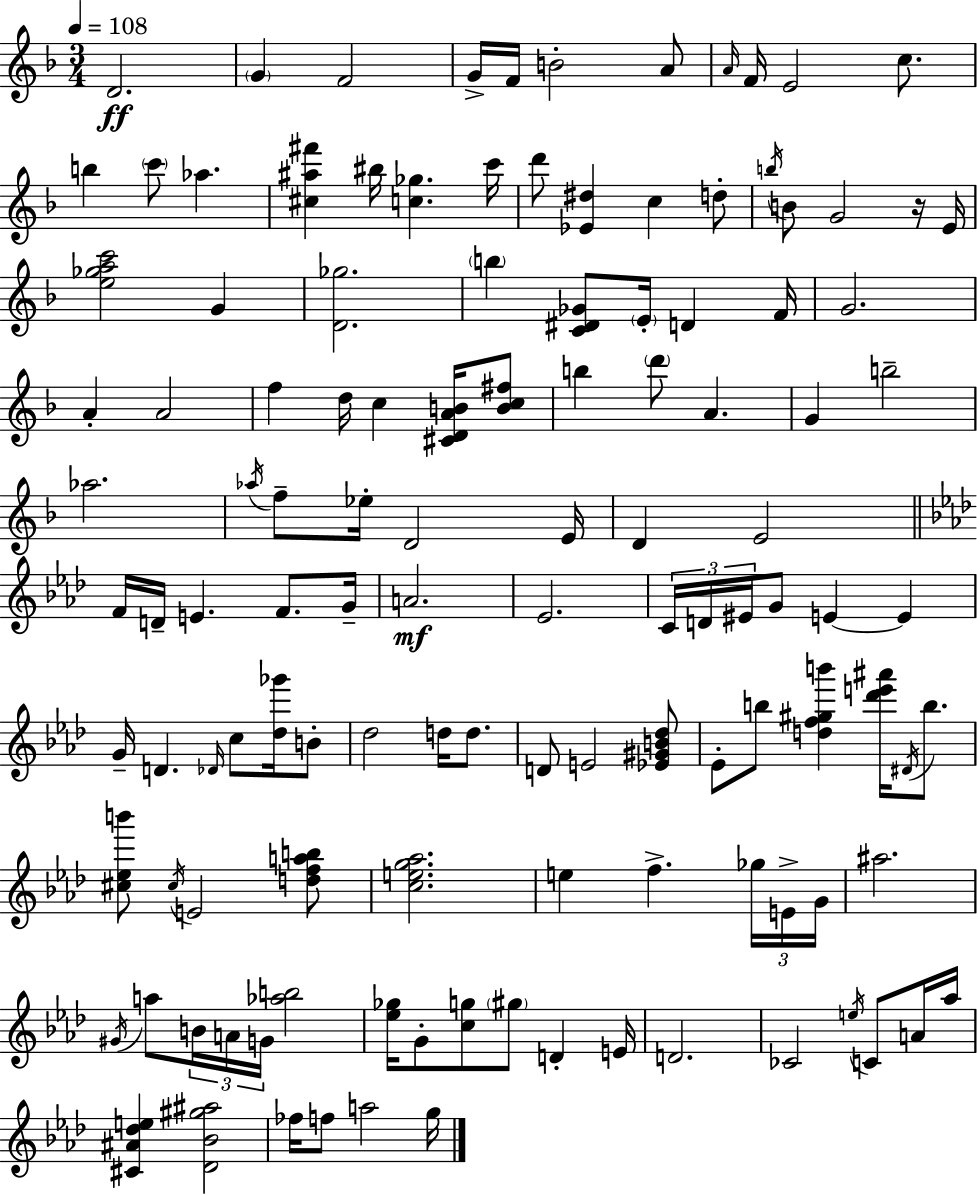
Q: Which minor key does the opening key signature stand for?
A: D minor